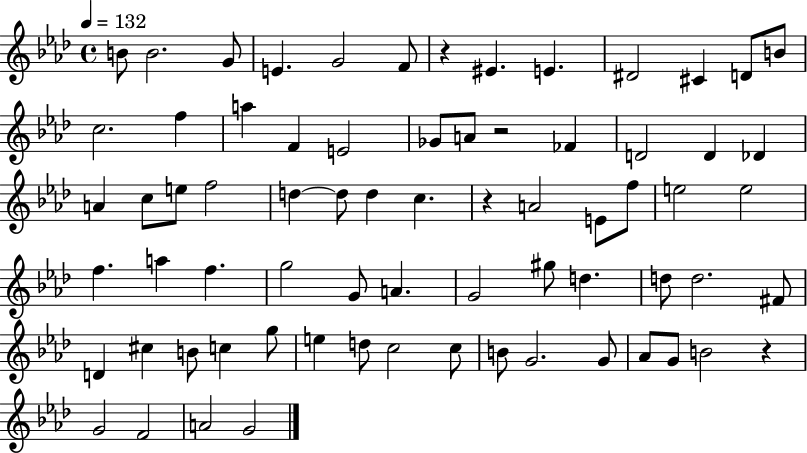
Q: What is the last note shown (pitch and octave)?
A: G4